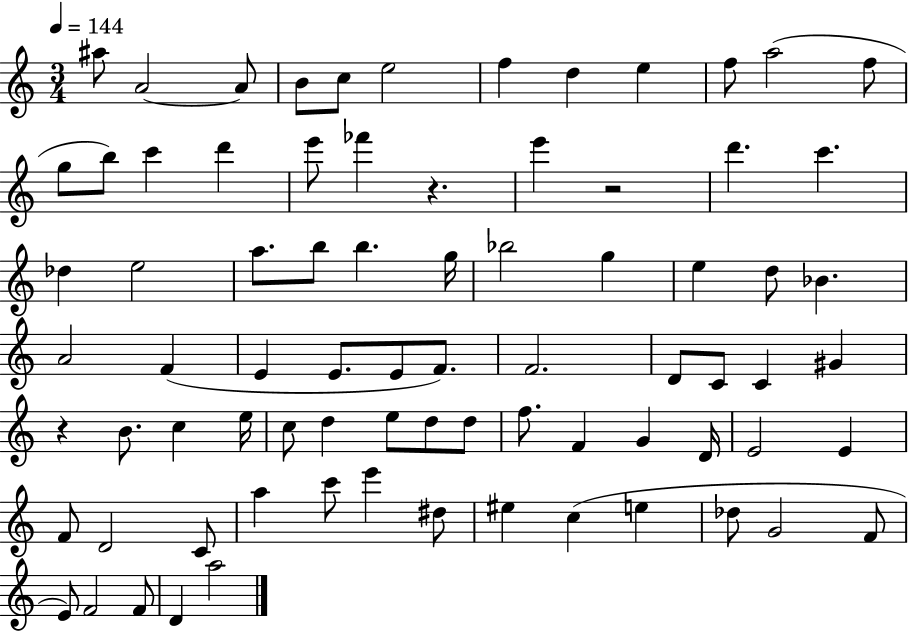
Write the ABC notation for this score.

X:1
T:
M:3/4
L:1/8
Q:1/4=144
K:C
^a =A4- =A | B c e4 | f2 d2 e2 | f (a4 f |
g b) c'2 d'2 | e' _f'2 z3 | e'2 z4 | d'3 c'3 |
_d2 e4 | a3/2 b b3 g/2 | _b4 g2 | e2 d _B3 |
A4 (F2 | E2 E3/2 E F3/2) | F6 | D C C2 ^G2 |
z2 B3/2 c2 e/2 | c d2 e d d | f3/2 F2 G2 D/2 | E4 E2 |
F D4 C | a2 c' e'2 ^d | ^e2 (c2 =e2 | _d G4 F |
E) F4 F | D2 a4 |]